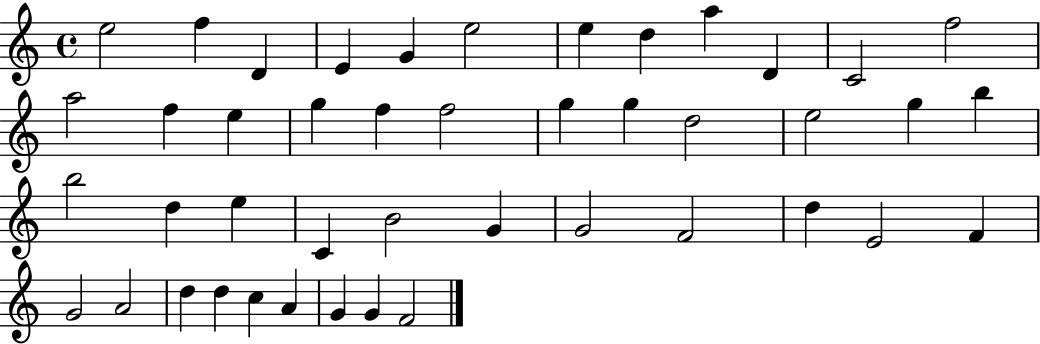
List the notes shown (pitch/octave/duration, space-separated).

E5/h F5/q D4/q E4/q G4/q E5/h E5/q D5/q A5/q D4/q C4/h F5/h A5/h F5/q E5/q G5/q F5/q F5/h G5/q G5/q D5/h E5/h G5/q B5/q B5/h D5/q E5/q C4/q B4/h G4/q G4/h F4/h D5/q E4/h F4/q G4/h A4/h D5/q D5/q C5/q A4/q G4/q G4/q F4/h